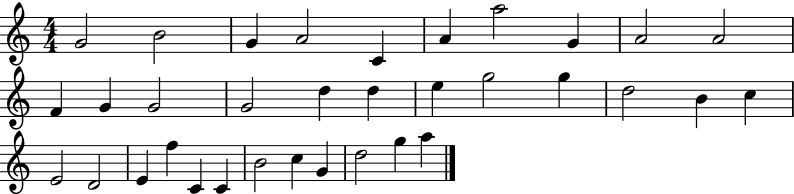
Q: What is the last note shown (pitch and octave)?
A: A5